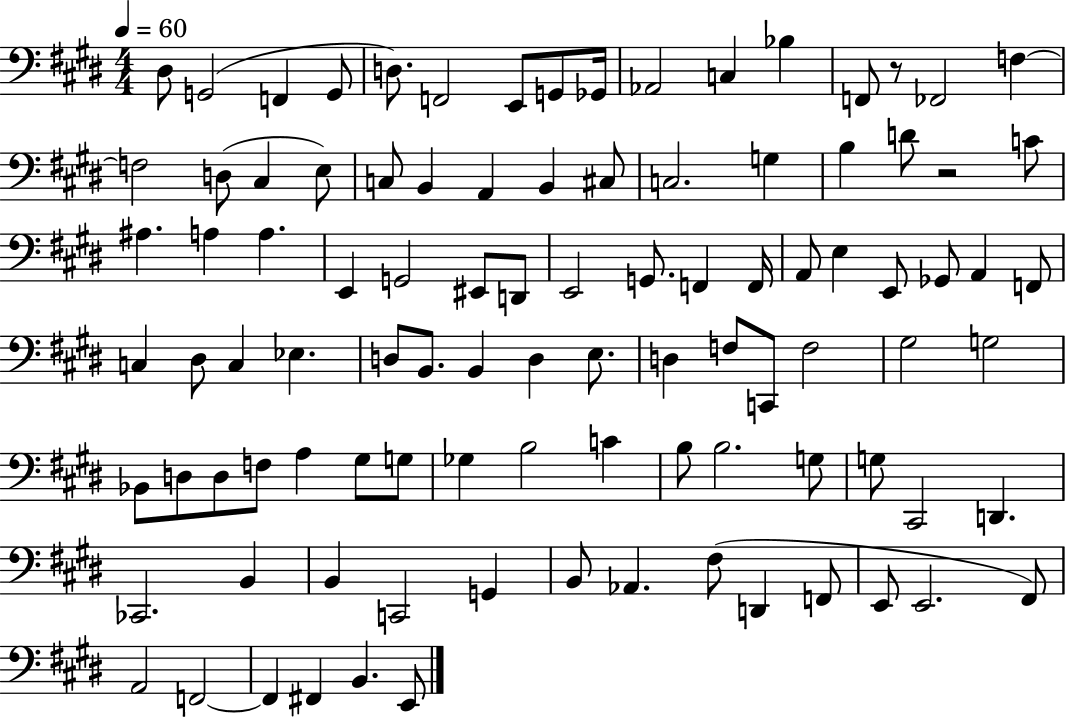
D#3/e G2/h F2/q G2/e D3/e. F2/h E2/e G2/e Gb2/s Ab2/h C3/q Bb3/q F2/e R/e Fb2/h F3/q F3/h D3/e C#3/q E3/e C3/e B2/q A2/q B2/q C#3/e C3/h. G3/q B3/q D4/e R/h C4/e A#3/q. A3/q A3/q. E2/q G2/h E#2/e D2/e E2/h G2/e. F2/q F2/s A2/e E3/q E2/e Gb2/e A2/q F2/e C3/q D#3/e C3/q Eb3/q. D3/e B2/e. B2/q D3/q E3/e. D3/q F3/e C2/e F3/h G#3/h G3/h Bb2/e D3/e D3/e F3/e A3/q G#3/e G3/e Gb3/q B3/h C4/q B3/e B3/h. G3/e G3/e C#2/h D2/q. Cb2/h. B2/q B2/q C2/h G2/q B2/e Ab2/q. F#3/e D2/q F2/e E2/e E2/h. F#2/e A2/h F2/h F2/q F#2/q B2/q. E2/e